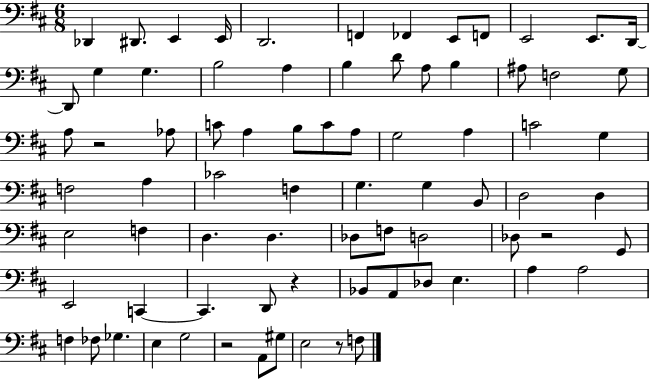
Db2/q D#2/e. E2/q E2/s D2/h. F2/q Fb2/q E2/e F2/e E2/h E2/e. D2/s D2/e G3/q G3/q. B3/h A3/q B3/q D4/e A3/e B3/q A#3/e F3/h G3/e A3/e R/h Ab3/e C4/e A3/q B3/e C4/e A3/e G3/h A3/q C4/h G3/q F3/h A3/q Cb4/h F3/q G3/q. G3/q B2/e D3/h D3/q E3/h F3/q D3/q. D3/q. Db3/e F3/e D3/h Db3/e R/h G2/e E2/h C2/q C2/q. D2/e R/q Bb2/e A2/e Db3/e E3/q. A3/q A3/h F3/q Fb3/e Gb3/q. E3/q G3/h R/h A2/e G#3/e E3/h R/e F3/e